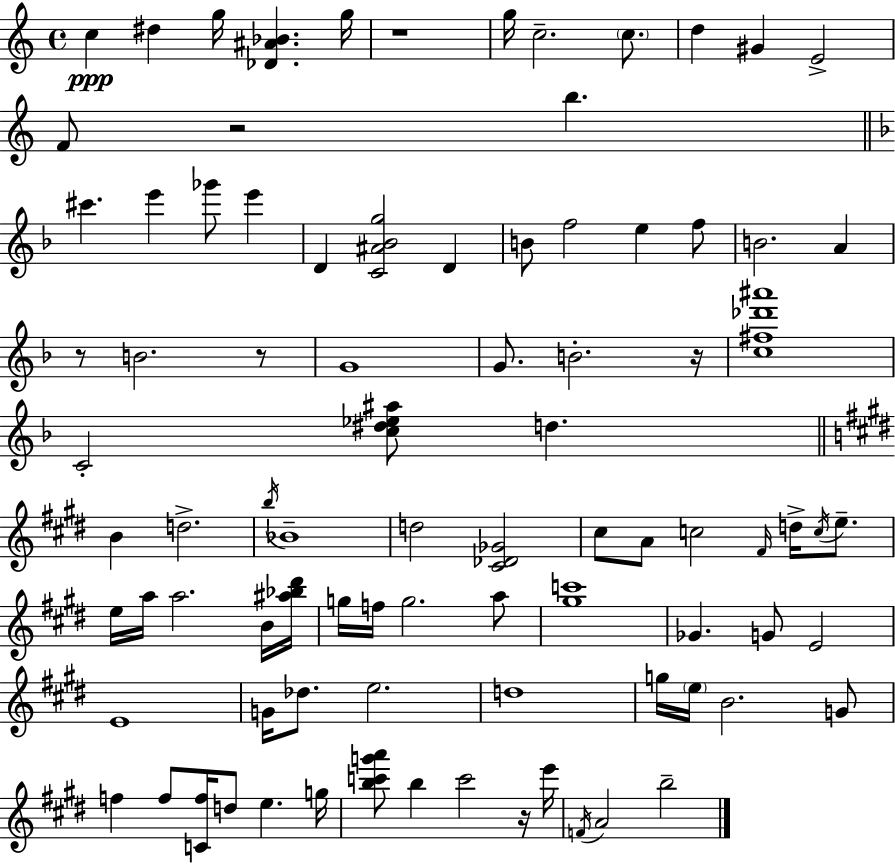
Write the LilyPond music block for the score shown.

{
  \clef treble
  \time 4/4
  \defaultTimeSignature
  \key c \major
  c''4\ppp dis''4 g''16 <des' ais' bes'>4. g''16 | r1 | g''16 c''2.-- \parenthesize c''8. | d''4 gis'4 e'2-> | \break f'8 r2 b''4. | \bar "||" \break \key f \major cis'''4. e'''4 ges'''8 e'''4 | d'4 <c' ais' bes' g''>2 d'4 | b'8 f''2 e''4 f''8 | b'2. a'4 | \break r8 b'2. r8 | g'1 | g'8. b'2.-. r16 | <c'' fis'' des''' ais'''>1 | \break c'2-. <c'' dis'' ees'' ais''>8 d''4. | \bar "||" \break \key e \major b'4 d''2.-> | \acciaccatura { b''16 } bes'1-- | d''2 <cis' des' ges'>2 | cis''8 a'8 c''2 \grace { fis'16 } d''16-> \acciaccatura { c''16 } e''8.-- | \break e''16 a''16 a''2. b'16 <ais'' bes'' dis'''>16 | g''16 f''16 g''2. a''8 | <gis'' c'''>1 | ges'4. g'8 e'2 | \break e'1 | g'16 des''8. e''2. | d''1 | g''16 \parenthesize e''16 b'2. g'8 | \break f''4 f''8 <c' f''>16 d''8 e''4. g''16 | <b'' c''' g''' a'''>8 b''4 c'''2 r16 e'''16 | \acciaccatura { f'16 } a'2 b''2-- | \bar "|."
}